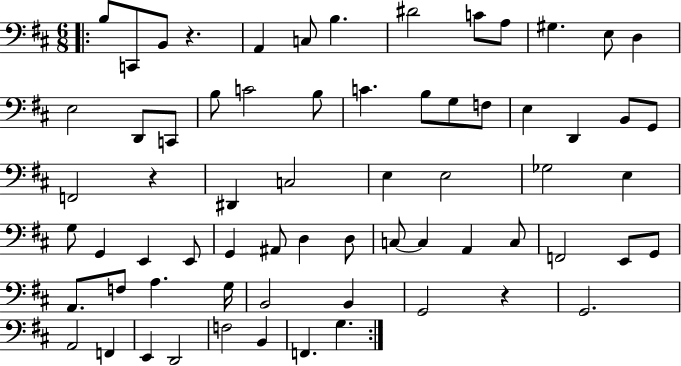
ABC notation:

X:1
T:
M:6/8
L:1/8
K:D clef=bass
|: B, =C,, B,, z3 | A,,2 =C, B,3 | ^D4 =C A, | ^G,3 E, D,2 |
E,4 D,, =C,, | B, =C4 B, | =C3 B, G, =F, | E,2 D,,2 B,, G,, |
=F,,4 z2 | ^D,,2 =C,4 | E,2 E,4 | _G,4 E,2 |
G, G,,2 E,,2 E,, | G,,2 ^A,, D,2 D, | =C,- =C,2 A,,2 =C, | =F,,4 E,, G,, |
A,,3/2 =F, A,3 G,/2 | B,,4 B,,2 | G,,4 z2 | G,,6 |
A,,4 =F,,2 | E,,2 D,,4 | =F,4 B,,2 | =F,,3 G,3 :|